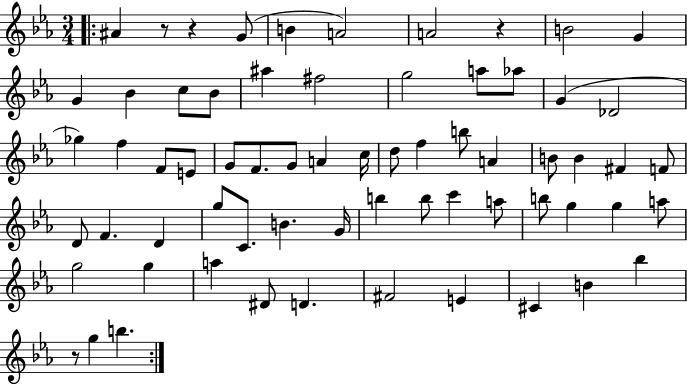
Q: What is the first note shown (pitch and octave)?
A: A#4